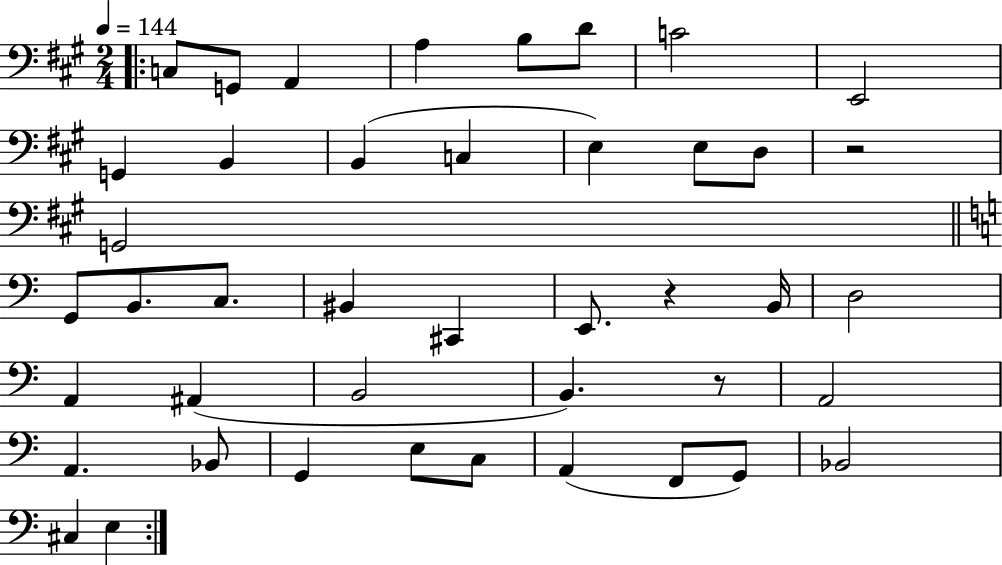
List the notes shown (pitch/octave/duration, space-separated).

C3/e G2/e A2/q A3/q B3/e D4/e C4/h E2/h G2/q B2/q B2/q C3/q E3/q E3/e D3/e R/h G2/h G2/e B2/e. C3/e. B#2/q C#2/q E2/e. R/q B2/s D3/h A2/q A#2/q B2/h B2/q. R/e A2/h A2/q. Bb2/e G2/q E3/e C3/e A2/q F2/e G2/e Bb2/h C#3/q E3/q